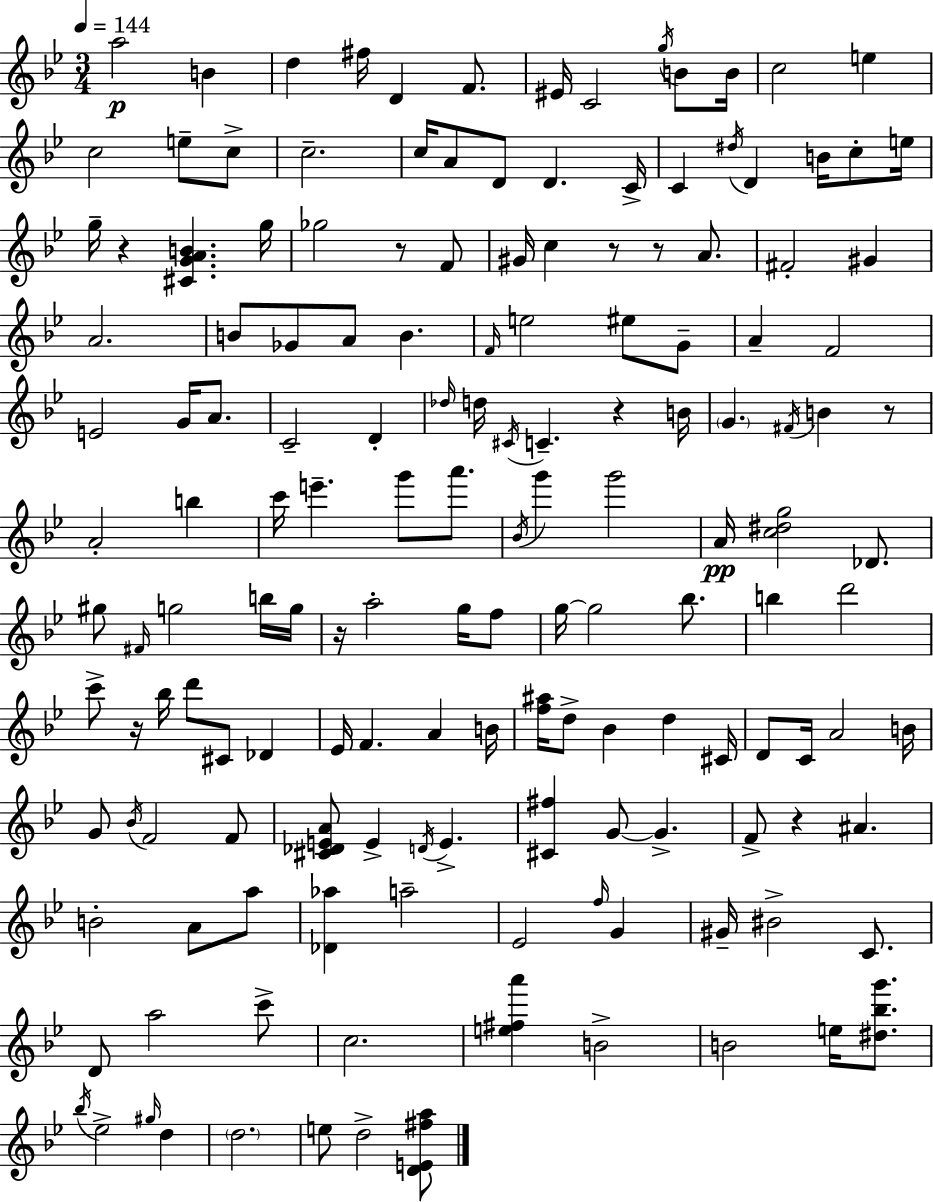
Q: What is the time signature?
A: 3/4